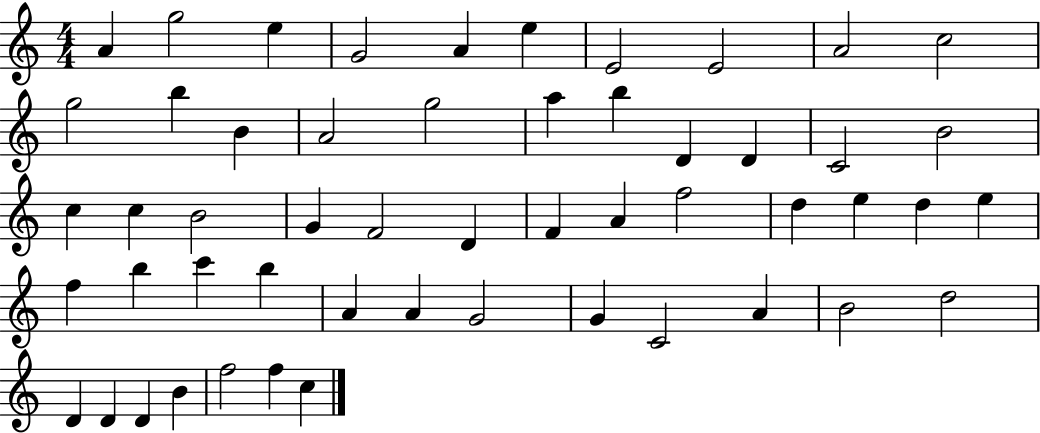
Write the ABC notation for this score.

X:1
T:
M:4/4
L:1/8
K:C
A2 g4 e2 | G4 A2 e2 | E4 E4 | A4 c4 |
g4 b2 B2 | A4 g4 | a2 b2 D2 D2 | C4 B4 |
c2 c2 B4 | G2 F4 D2 | F2 A2 f4 | d2 e2 d2 e2 |
f2 b2 c'2 b2 | A2 A2 G4 | G2 C4 A2 | B4 d4 |
D2 D2 D2 B2 | f4 f2 c2 |]